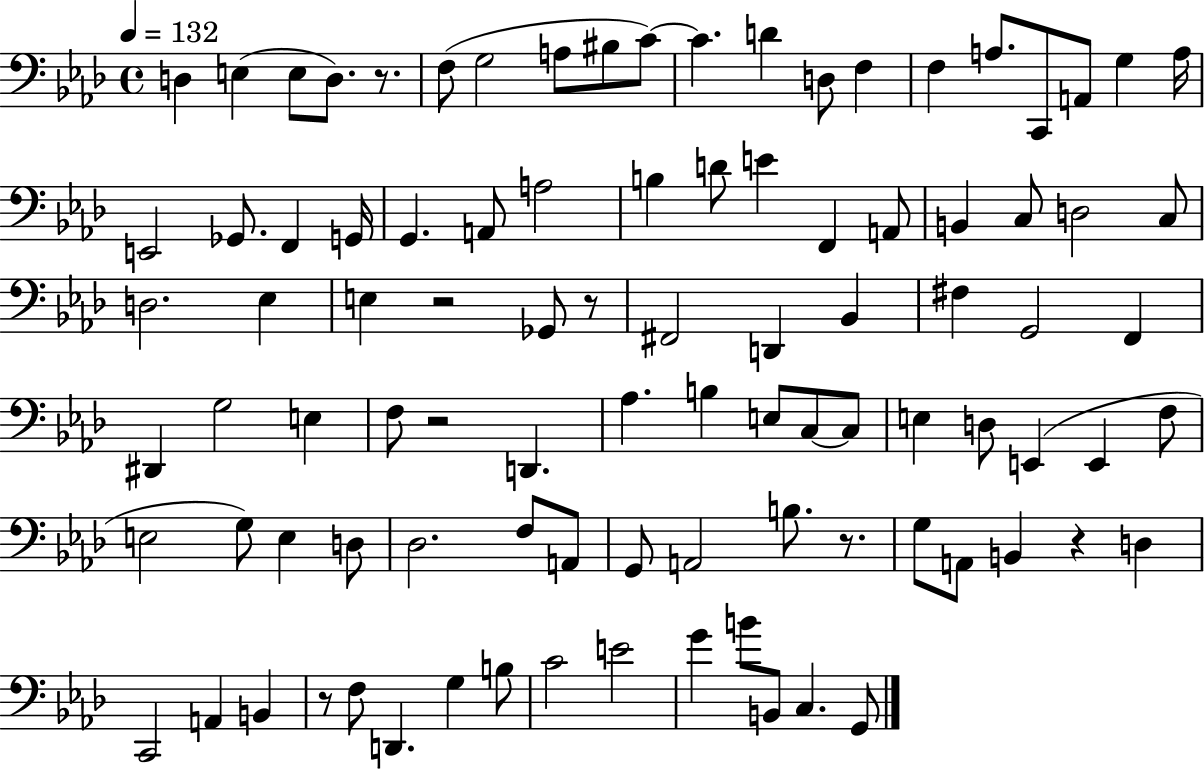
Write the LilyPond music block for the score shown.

{
  \clef bass
  \time 4/4
  \defaultTimeSignature
  \key aes \major
  \tempo 4 = 132
  d4 e4( e8 d8.) r8. | f8( g2 a8 bis8 c'8~) | c'4. d'4 d8 f4 | f4 a8. c,8 a,8 g4 a16 | \break e,2 ges,8. f,4 g,16 | g,4. a,8 a2 | b4 d'8 e'4 f,4 a,8 | b,4 c8 d2 c8 | \break d2. ees4 | e4 r2 ges,8 r8 | fis,2 d,4 bes,4 | fis4 g,2 f,4 | \break dis,4 g2 e4 | f8 r2 d,4. | aes4. b4 e8 c8~ c8 | e4 d8 e,4( e,4 f8 | \break e2 g8) e4 d8 | des2. f8 a,8 | g,8 a,2 b8. r8. | g8 a,8 b,4 r4 d4 | \break c,2 a,4 b,4 | r8 f8 d,4. g4 b8 | c'2 e'2 | g'4 b'8 b,8 c4. g,8 | \break \bar "|."
}